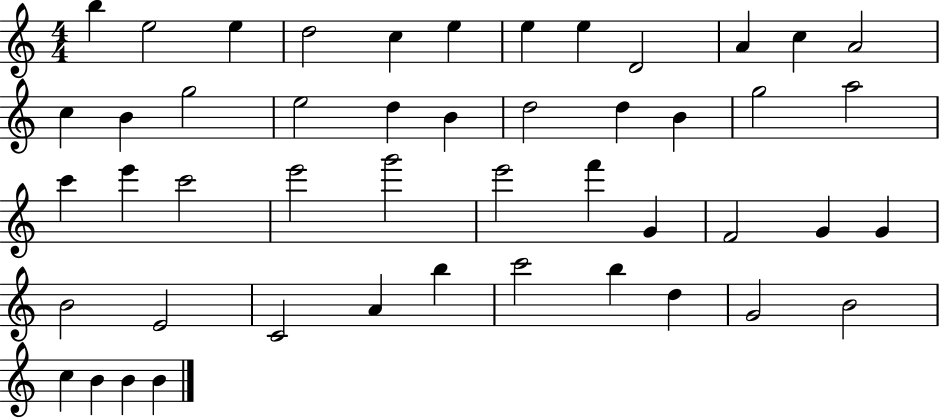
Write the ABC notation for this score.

X:1
T:
M:4/4
L:1/8
K:C
b2 e4 e2 | d4 c2 e2 | e2 e2 D4 | A2 c2 A4 |
c2 B2 g4 | e4 d2 B2 | d4 d2 B2 | g4 a4 |
c'2 e'2 c'4 | e'4 g'4 | e'4 f'2 G2 | F4 G2 G2 |
B4 E4 | C4 A2 b2 | c'4 b2 d2 | G4 B4 |
c2 B2 B2 B2 |]